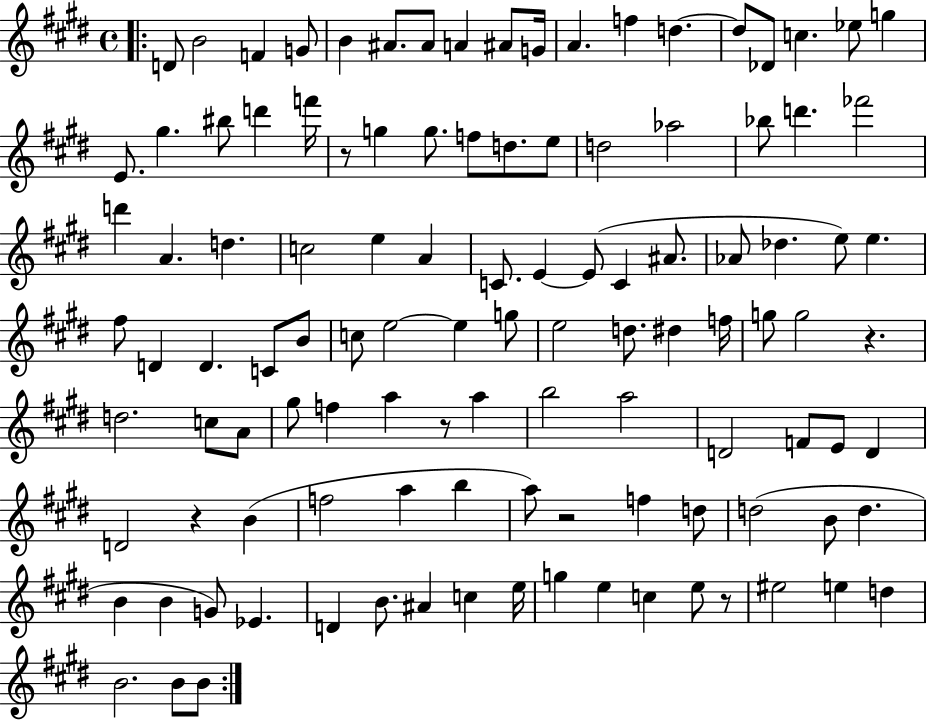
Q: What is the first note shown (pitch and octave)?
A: D4